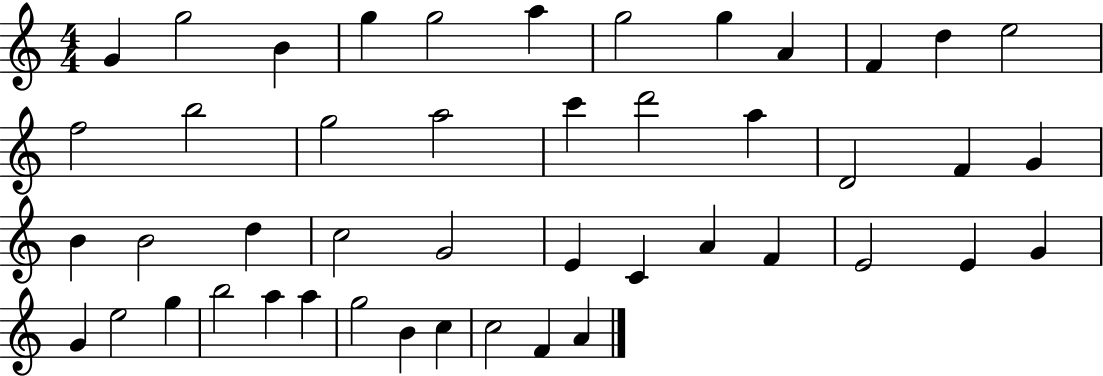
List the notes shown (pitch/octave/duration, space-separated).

G4/q G5/h B4/q G5/q G5/h A5/q G5/h G5/q A4/q F4/q D5/q E5/h F5/h B5/h G5/h A5/h C6/q D6/h A5/q D4/h F4/q G4/q B4/q B4/h D5/q C5/h G4/h E4/q C4/q A4/q F4/q E4/h E4/q G4/q G4/q E5/h G5/q B5/h A5/q A5/q G5/h B4/q C5/q C5/h F4/q A4/q